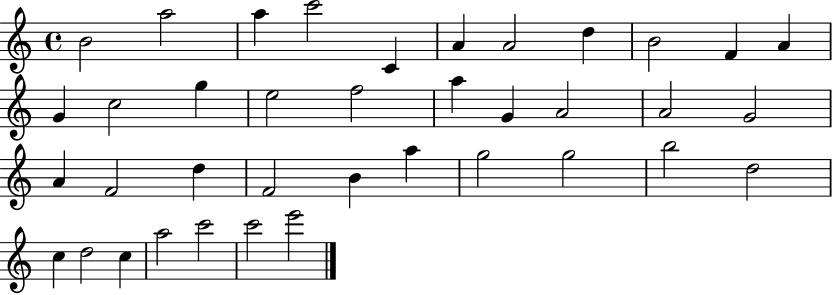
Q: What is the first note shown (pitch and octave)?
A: B4